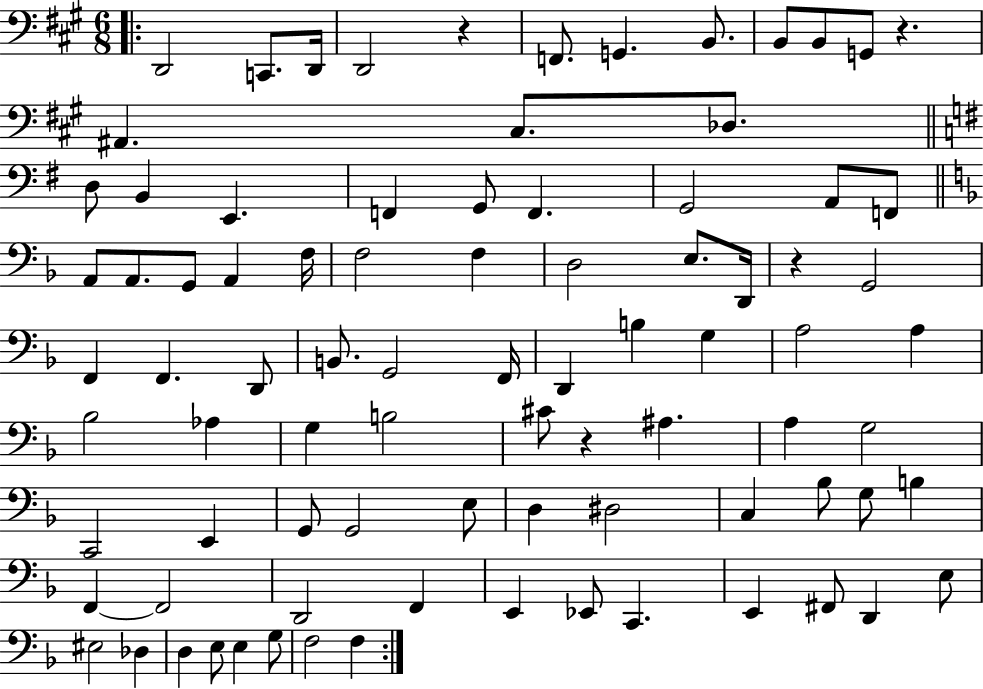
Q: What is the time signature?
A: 6/8